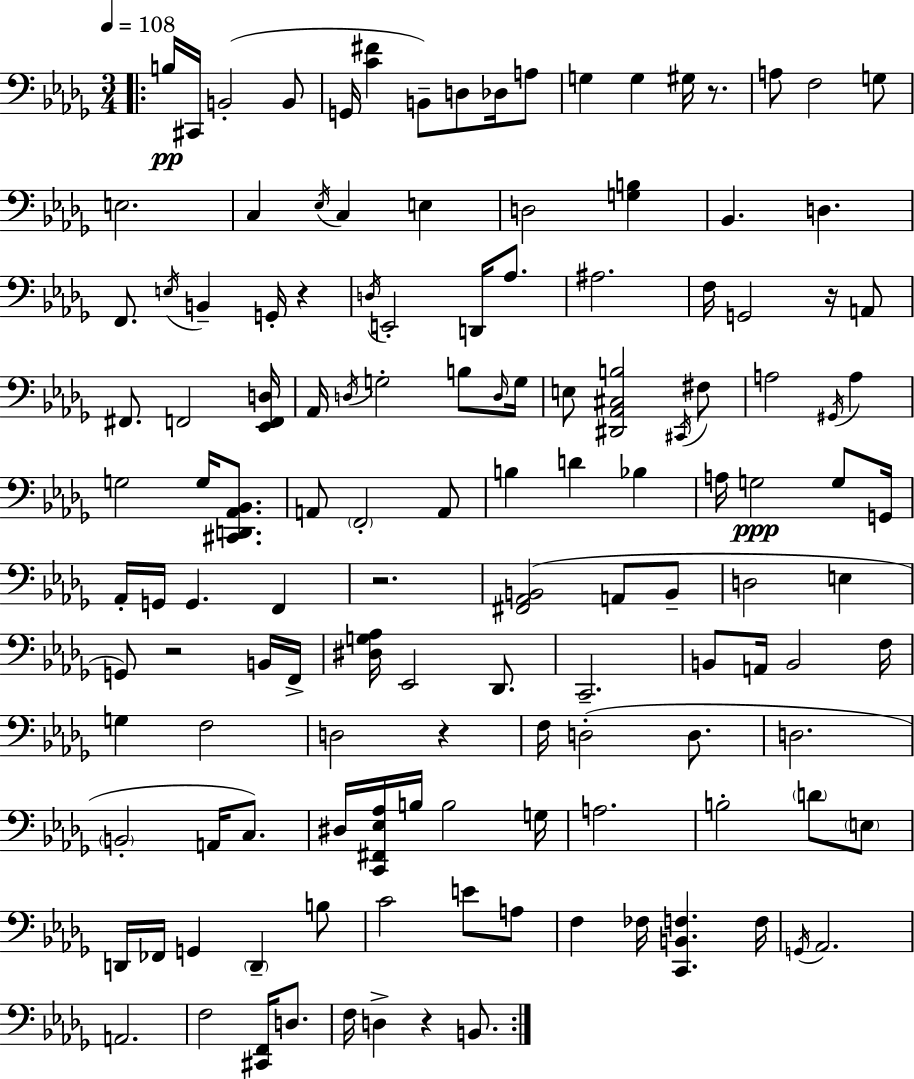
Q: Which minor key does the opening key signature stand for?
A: Bb minor